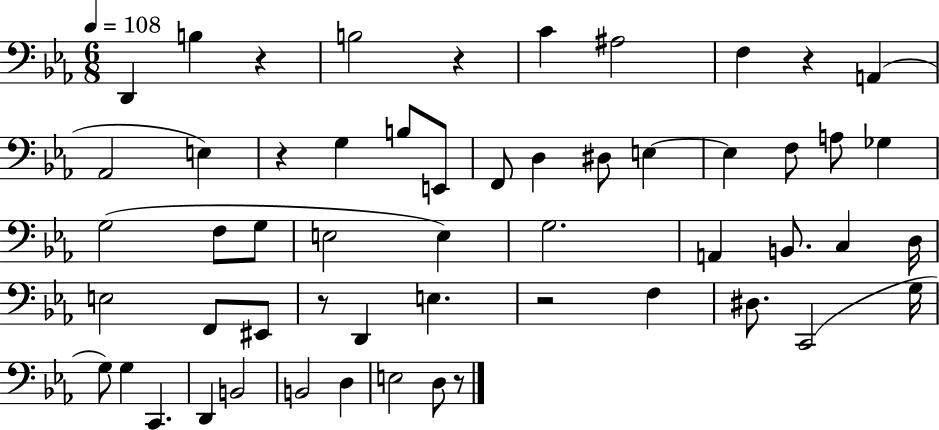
D2/q B3/q R/q B3/h R/q C4/q A#3/h F3/q R/q A2/q Ab2/h E3/q R/q G3/q B3/e E2/e F2/e D3/q D#3/e E3/q E3/q F3/e A3/e Gb3/q G3/h F3/e G3/e E3/h E3/q G3/h. A2/q B2/e. C3/q D3/s E3/h F2/e E#2/e R/e D2/q E3/q. R/h F3/q D#3/e. C2/h G3/s G3/e G3/q C2/q. D2/q B2/h B2/h D3/q E3/h D3/e R/e